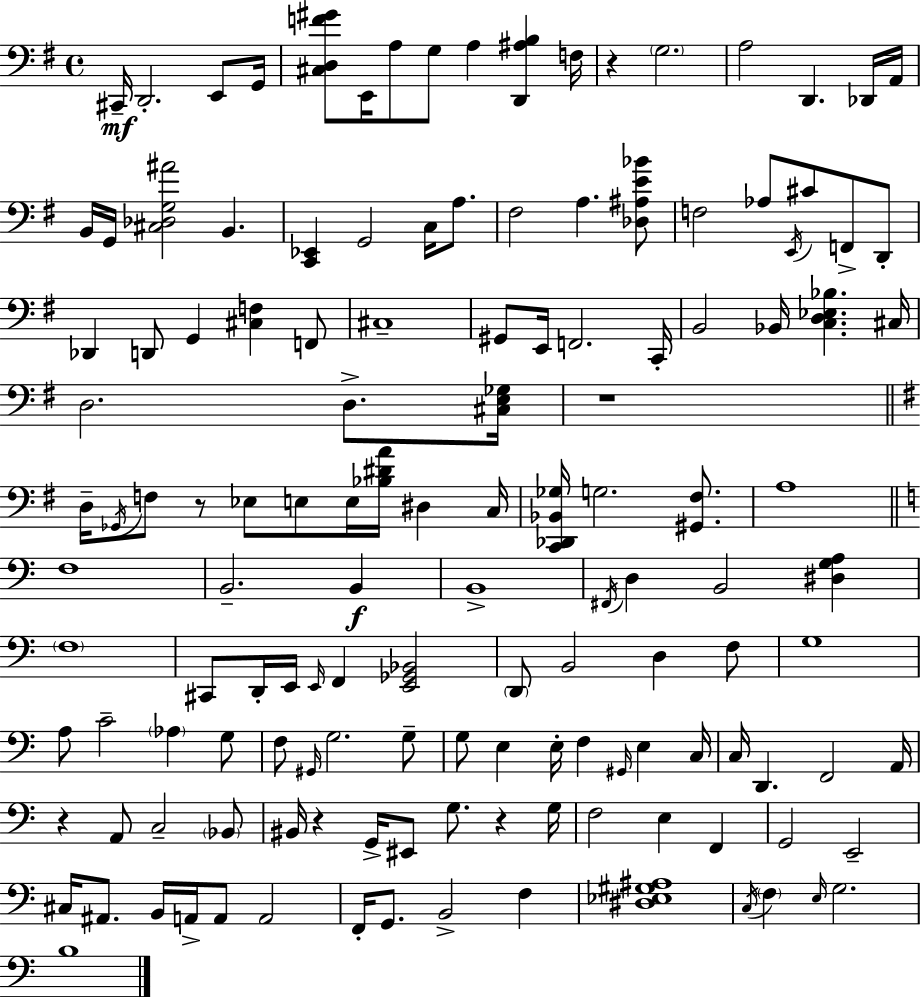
X:1
T:
M:C
L:1/8
K:G clef=bass
!mf!!tenuto!^C,,/2 .D,,6 E,, G,,/2 | [^C,D,=F^G] E,,/2 A, =G, A,2 [D,,^A,B,]2 =F,/2 | z2 G,6 | A,4 D,,3 _D,,/2 A,,/2 |
B,,/2 G,,/2 [^C,_D,G,^A]4 B,,3 | [C,,_E,,]2 G,,4 C,/2 A,3/2 | F,4 A,3 [_D,^A,E_B] | =F,4 _A, {/E,,/2} ^C !accent!=F,, .D,, |
_D,,2 =D,, G,,2 [^C,=F,]2 =F,, | !tenuto!^C,8 | ^G,, E,,/2 =F,,6 .C,,/2 | B,,4 _B,,/2 [C,D,_E,_B,]3 ^C,/2 |
D,6 !accent!D,3/2 [^C,E,_G,]/2 | z8 ||
K:G clef=bass
!tenuto!D,/2 {/_G,,/2} =F, z _E, =E, =E,/2 [_B,^DA]/2 ^D,2 C,/2 | [C,,_D,,_B,,_G,]/2 =G,6 [^G,,F,]3/2 | A,8 ||
K:Am clef=bass
F,8 | !tenuto!B,,6 !f!B,,2 | !accent!B,,8 | {/^F,,/2} D,2 B,,4 [^D,G,A,]2 |
F,8 | ^C,, .D,,/2 E,,/2 {E,,/2} F,,2 [E,,_G,,_B,,]4 | D,, B,,4 D,2 F, | G,8 |
A, !tenuto!C4 _A,2 G, | F, {^G,,/2} =G,6 !tenuto!=G, | G, E,2 .E,/2 F,2 {^G,,/2} E,2 C,/2 | C,/2 D,,3 F,,4 A,,/2 |
z2 A,, !tenuto!C,4 _B,, | ^B,,/2 z2 !accent!G,,/2 ^E,, G,3/2 z2 G,/2 | F,4 E,2 F,,2 | G,,4 !tenuto!E,,4 |
^C,/2 ^A,,3/2 B,,/2 !accent!=A,,/2 =A,, =A,,4 | .F,,/2 G,,3/2 !accent!B,,4 F,2 | [^D,_E,^G,^A,]8 | {/C,/2} F,2 {E,/2} G,6 |
B,8 |]